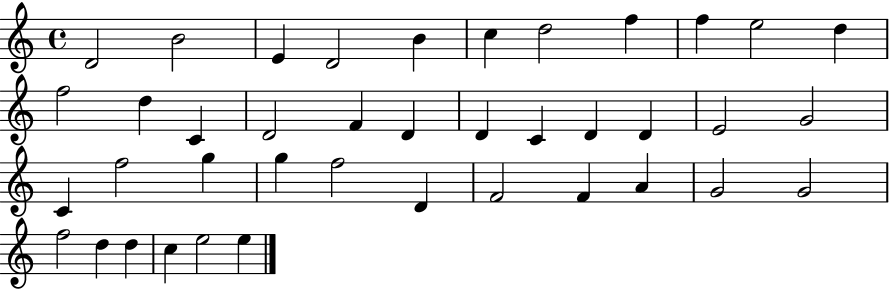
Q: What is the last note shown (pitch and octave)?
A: E5